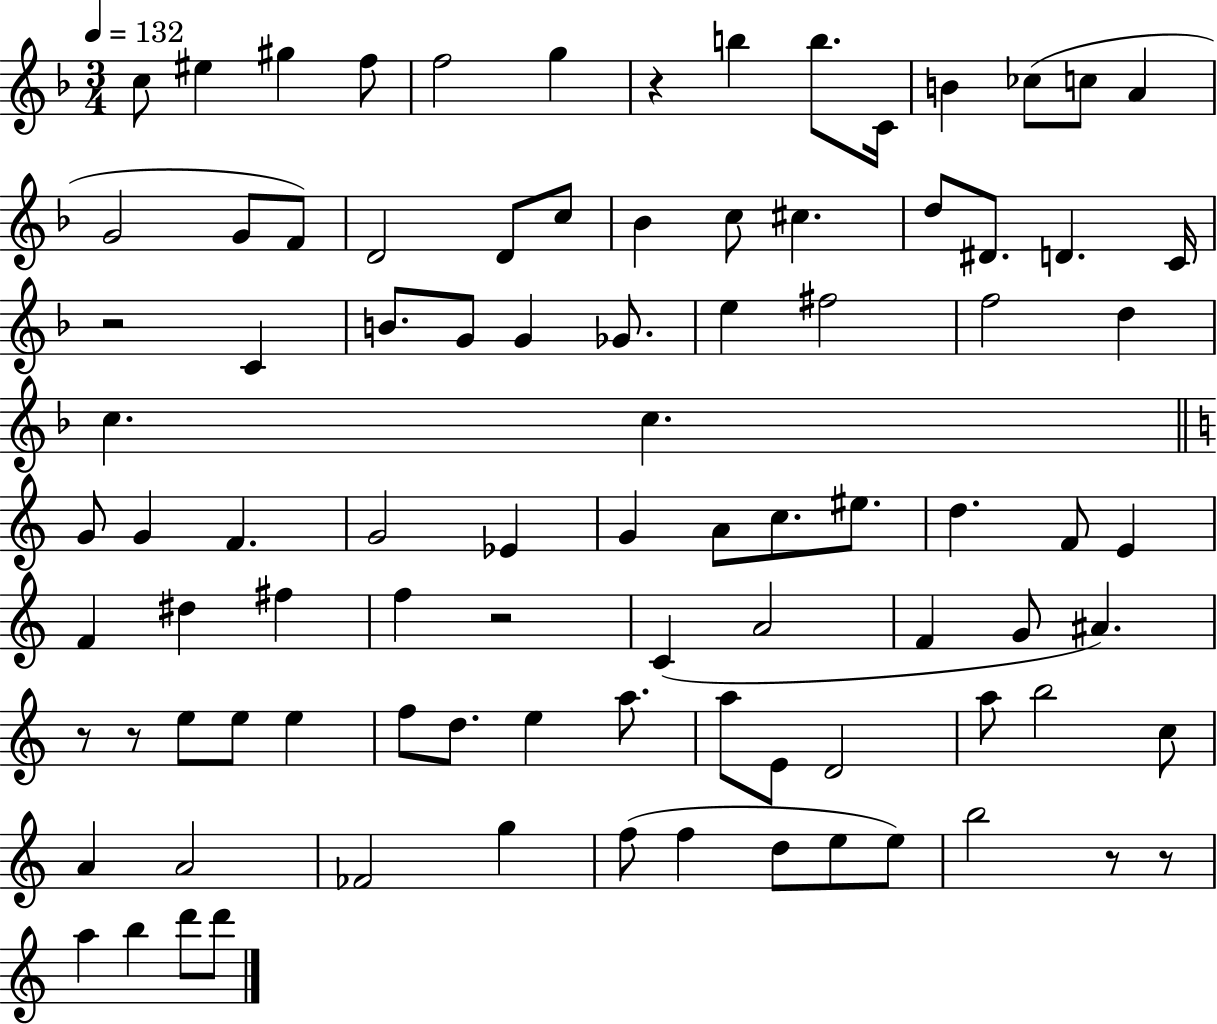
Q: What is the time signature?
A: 3/4